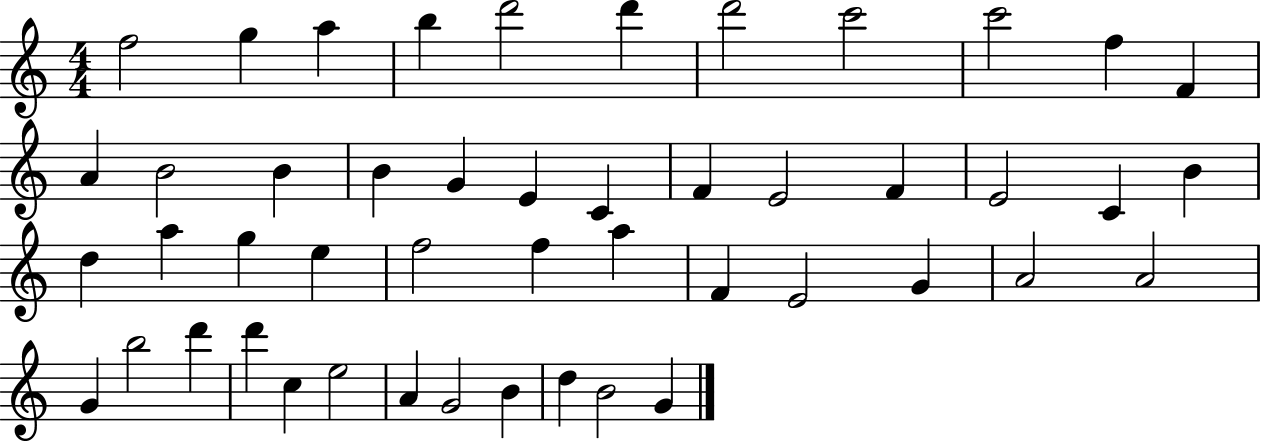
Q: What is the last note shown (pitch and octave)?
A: G4